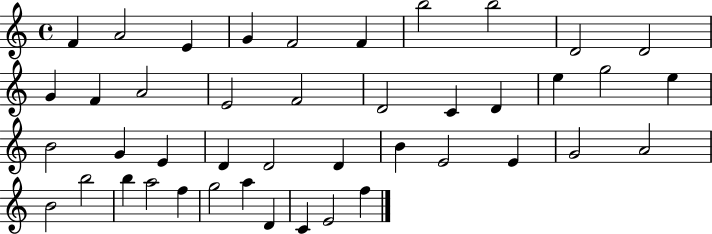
{
  \clef treble
  \time 4/4
  \defaultTimeSignature
  \key c \major
  f'4 a'2 e'4 | g'4 f'2 f'4 | b''2 b''2 | d'2 d'2 | \break g'4 f'4 a'2 | e'2 f'2 | d'2 c'4 d'4 | e''4 g''2 e''4 | \break b'2 g'4 e'4 | d'4 d'2 d'4 | b'4 e'2 e'4 | g'2 a'2 | \break b'2 b''2 | b''4 a''2 f''4 | g''2 a''4 d'4 | c'4 e'2 f''4 | \break \bar "|."
}